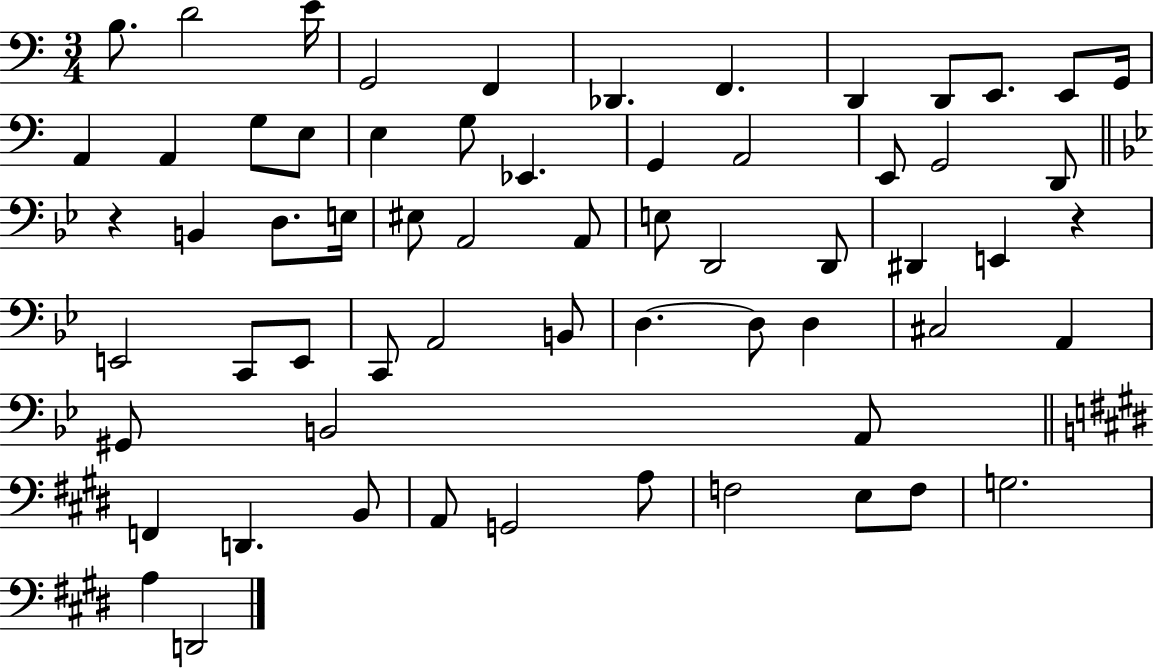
{
  \clef bass
  \numericTimeSignature
  \time 3/4
  \key c \major
  b8. d'2 e'16 | g,2 f,4 | des,4. f,4. | d,4 d,8 e,8. e,8 g,16 | \break a,4 a,4 g8 e8 | e4 g8 ees,4. | g,4 a,2 | e,8 g,2 d,8 | \break \bar "||" \break \key g \minor r4 b,4 d8. e16 | eis8 a,2 a,8 | e8 d,2 d,8 | dis,4 e,4 r4 | \break e,2 c,8 e,8 | c,8 a,2 b,8 | d4.~ d8 d4 | cis2 a,4 | \break gis,8 b,2 a,8 | \bar "||" \break \key e \major f,4 d,4. b,8 | a,8 g,2 a8 | f2 e8 f8 | g2. | \break a4 d,2 | \bar "|."
}